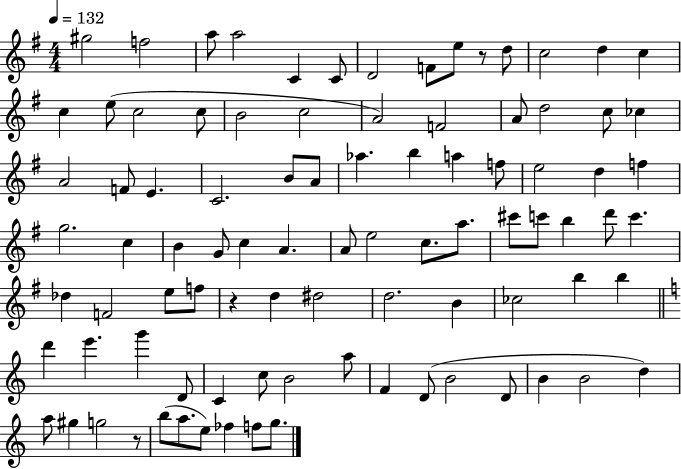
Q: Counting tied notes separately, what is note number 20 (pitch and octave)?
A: A4